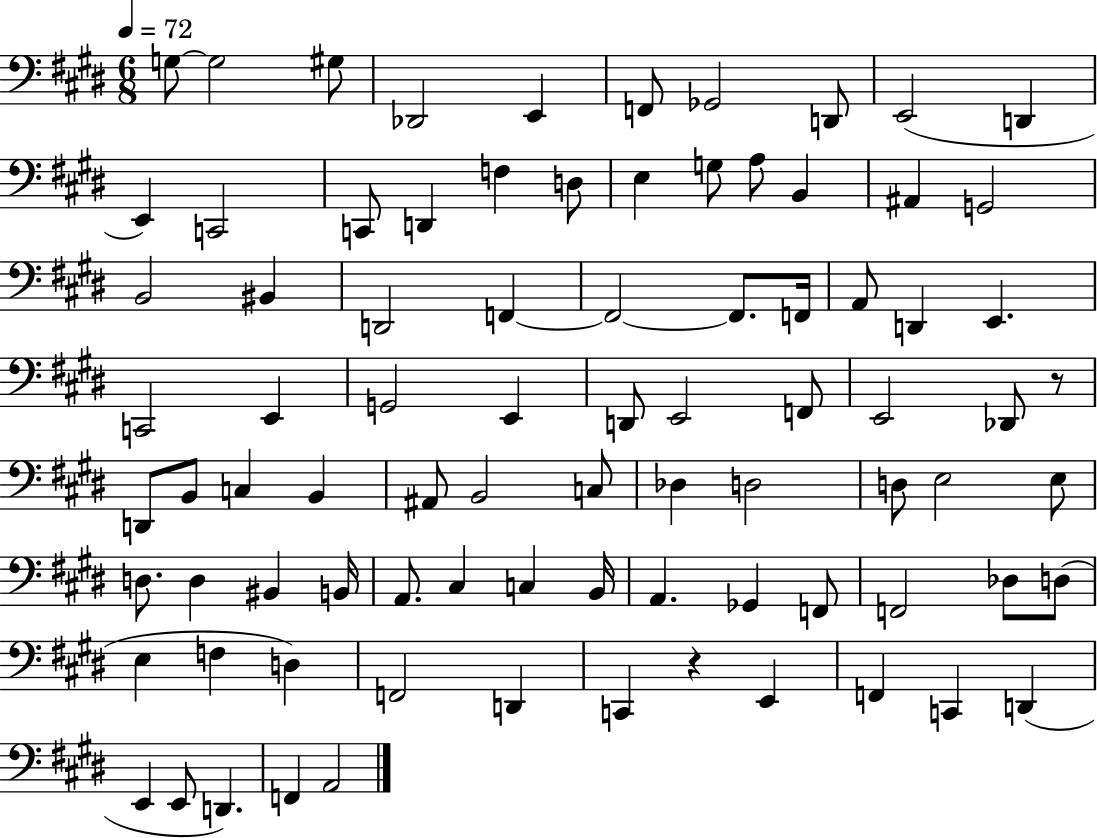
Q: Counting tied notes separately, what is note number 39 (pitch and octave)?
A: F2